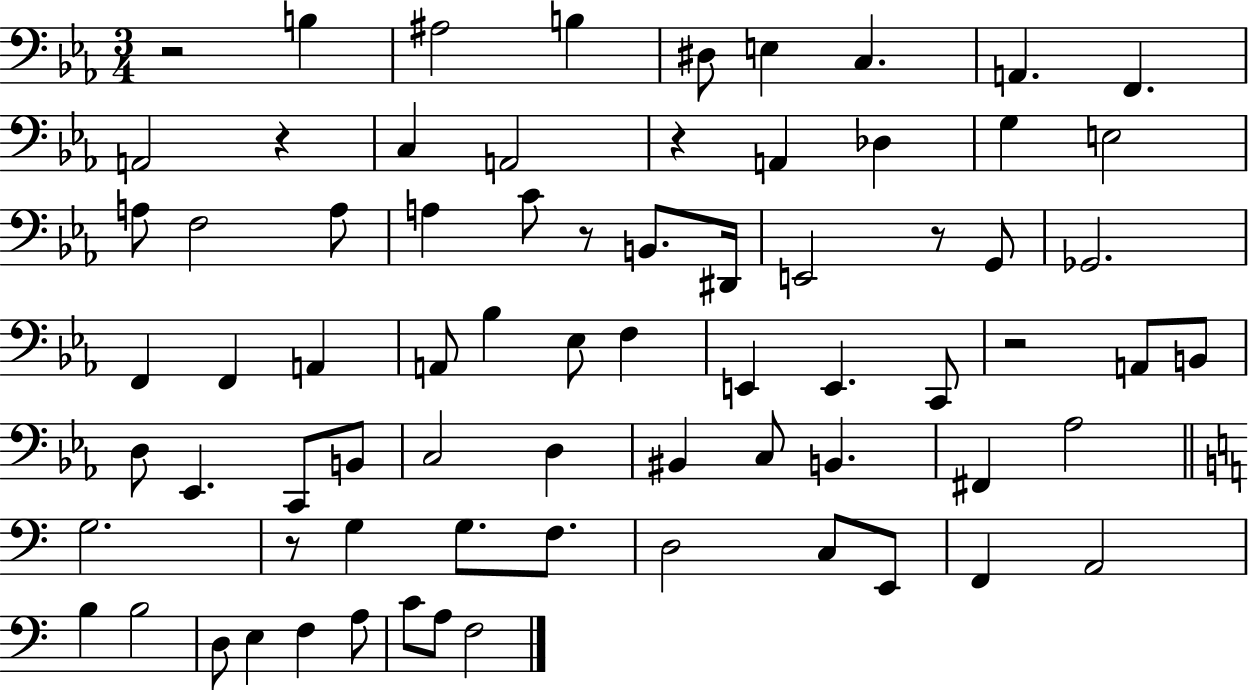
R/h B3/q A#3/h B3/q D#3/e E3/q C3/q. A2/q. F2/q. A2/h R/q C3/q A2/h R/q A2/q Db3/q G3/q E3/h A3/e F3/h A3/e A3/q C4/e R/e B2/e. D#2/s E2/h R/e G2/e Gb2/h. F2/q F2/q A2/q A2/e Bb3/q Eb3/e F3/q E2/q E2/q. C2/e R/h A2/e B2/e D3/e Eb2/q. C2/e B2/e C3/h D3/q B#2/q C3/e B2/q. F#2/q Ab3/h G3/h. R/e G3/q G3/e. F3/e. D3/h C3/e E2/e F2/q A2/h B3/q B3/h D3/e E3/q F3/q A3/e C4/e A3/e F3/h